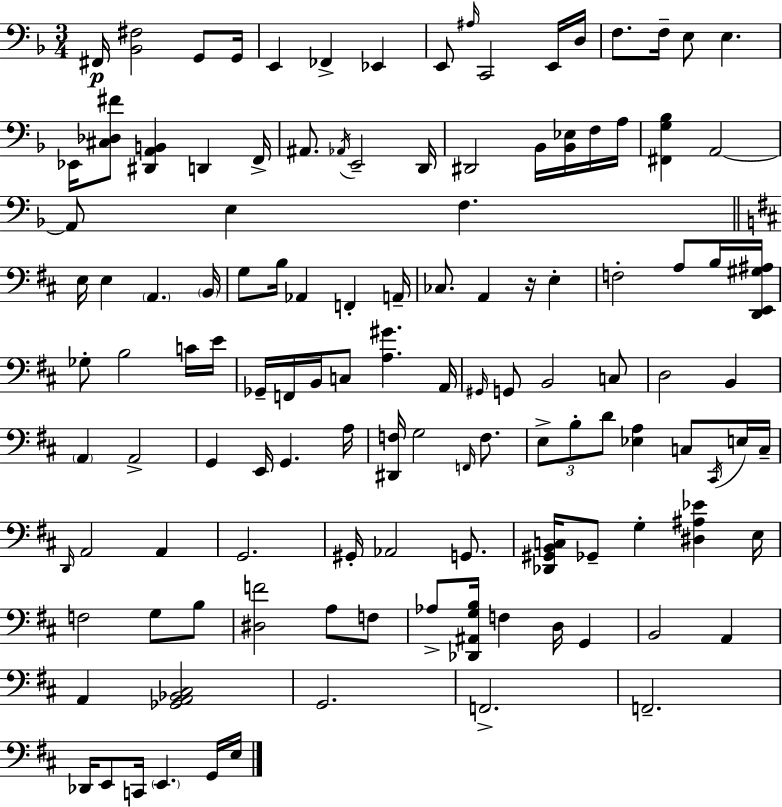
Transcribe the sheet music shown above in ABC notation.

X:1
T:
M:3/4
L:1/8
K:Dm clef=bass
!p!^F,,/2 [B,,^F,]4 G,, G,,/2 | E,,2 !accent!_F,,2 _E,,2 | E,, {^A,/2} C,,4 E,,/2 D,/2 | F,3/2 !tenuto!F,/2 E, E,3 |
_E,,/2 [^C,_D,^F] [^D,,A,,=B,,]2 =D,,2 !accent!=F,,/2 | ^A,,3/2 {/_A,,/2} !tenuto!E,,4 D,,/2 | ^D,,4 B,,/2 [B,,_E,]/2 F,/2 A,/2 | [^F,,G,B,]2 A,,4- |
A,, E,2 F,3 ||
K:Bm clef=bass
E,/2 E,2 A,,3 B,,/2 | G, B,/2 _A,,2 .=F,,2 !tenuto!=A,,/2 | _C,3/2 A,,2 z/2 .E,2 | .=F,4 A, B,/2 [D,,E,,^G,^A,]/2 |
._G, B,4 =C/2 E/2 | !tenuto!_G,,/2 =F,,/2 B,,/2 =C, [A,^G]3 A,,/2 | {^G,,/2} =G,, B,,4 =C, | D,4 B,,2 |
A,,2 !accent!A,,4 | G,,2 E,,/2 G,,3 A,/2 | [^D,,=F,]/2 G,4 {=F,,/2} =F,3/2 | (3!accent!E, .B, D [_E,A,]2 =C, {/^C,,/2} =E,/2 !tenuto!=C,/2 |
{D,,/2} A,,4 A,,2 | G,,6 | .^G,,/2 _A,,4 =G,,3/2 | [_D,,^G,,B,,=C,]/2 !tenuto!_G,, .=G,2 [^D,^A,_E]2 =E,/2 |
=F,4 G, B, | [^D,=F]4 A, =F, | !accent!_A, [_D,,^A,,G,B,]/2 =F,2 =D,/2 G,,2 | B,,4 A,,2 |
A,,2 [_G,,A,,_B,,C,]4 | G,,6 | !accent!=F,,6 | !tenuto!=F,,6 |
_D,,/2 E,, =C,,/2 E,,3 G,,/2 E,/2 |]